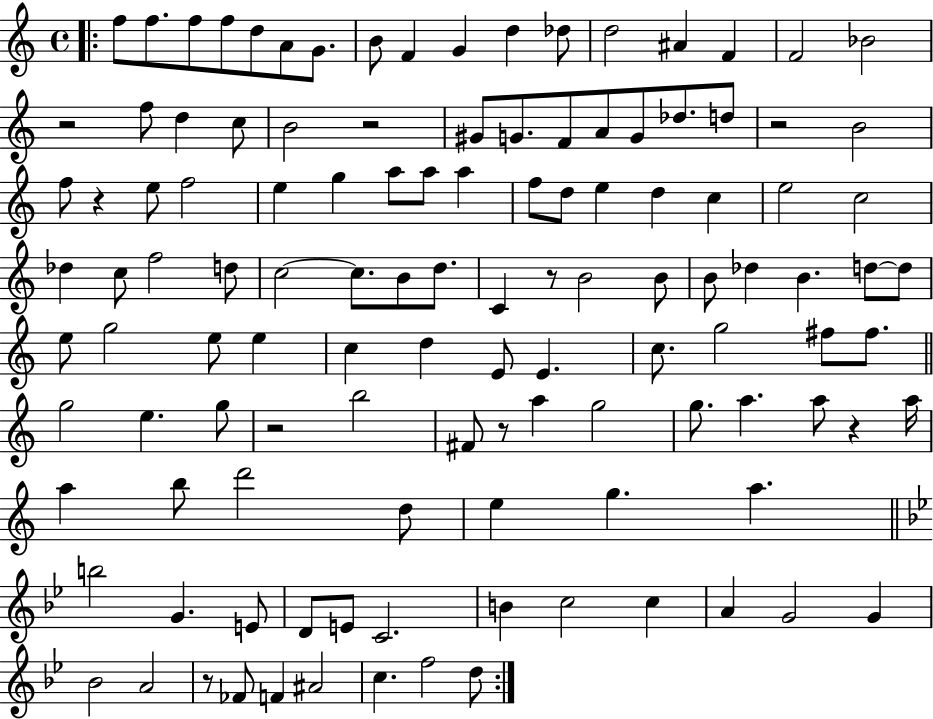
{
  \clef treble
  \time 4/4
  \defaultTimeSignature
  \key c \major
  \repeat volta 2 { \bar ".|:" f''8 f''8. f''8 f''8 d''8 a'8 g'8. | b'8 f'4 g'4 d''4 des''8 | d''2 ais'4 f'4 | f'2 bes'2 | \break r2 f''8 d''4 c''8 | b'2 r2 | gis'8 g'8. f'8 a'8 g'8 des''8. d''8 | r2 b'2 | \break f''8 r4 e''8 f''2 | e''4 g''4 a''8 a''8 a''4 | f''8 d''8 e''4 d''4 c''4 | e''2 c''2 | \break des''4 c''8 f''2 d''8 | c''2~ c''8. b'8 d''8. | c'4 r8 b'2 b'8 | b'8 des''4 b'4. d''8~ d''8 | \break e''8 g''2 e''8 e''4 | c''4 d''4 e'8 e'4. | c''8. g''2 fis''8 fis''8. | \bar "||" \break \key a \minor g''2 e''4. g''8 | r2 b''2 | fis'8 r8 a''4 g''2 | g''8. a''4. a''8 r4 a''16 | \break a''4 b''8 d'''2 d''8 | e''4 g''4. a''4. | \bar "||" \break \key bes \major b''2 g'4. e'8 | d'8 e'8 c'2. | b'4 c''2 c''4 | a'4 g'2 g'4 | \break bes'2 a'2 | r8 fes'8 f'4 ais'2 | c''4. f''2 d''8 | }
}